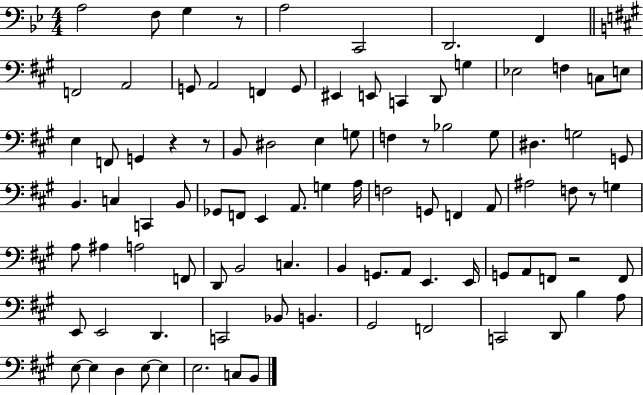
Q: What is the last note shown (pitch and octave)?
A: B2